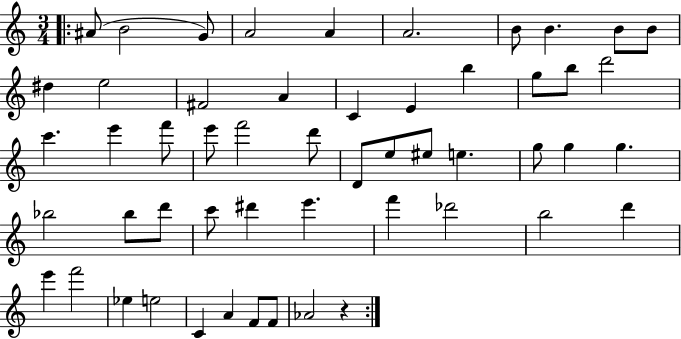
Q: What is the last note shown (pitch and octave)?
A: Ab4